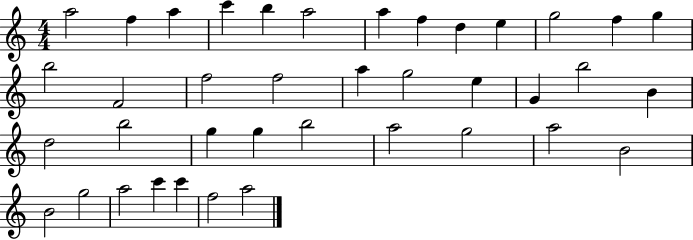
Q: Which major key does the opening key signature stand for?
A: C major